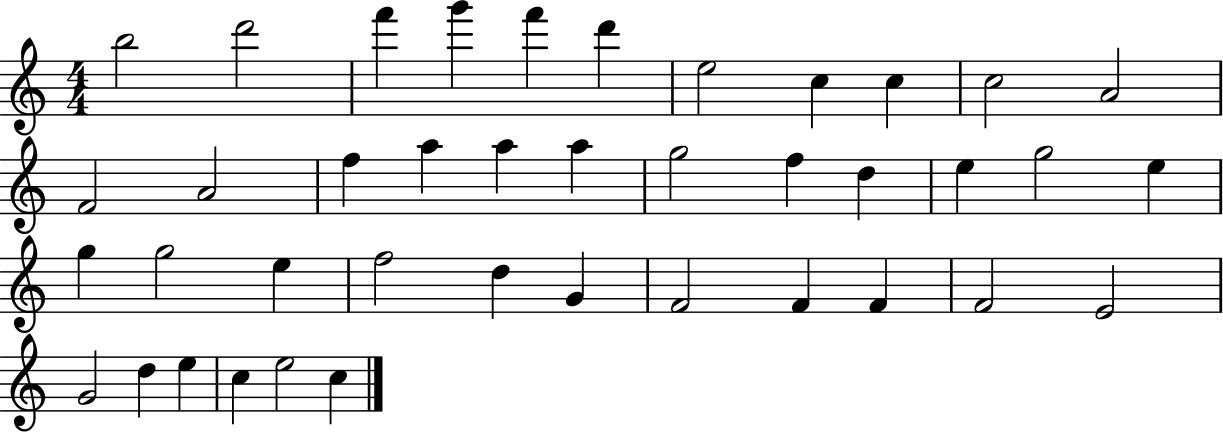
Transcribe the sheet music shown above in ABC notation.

X:1
T:
M:4/4
L:1/8
K:C
b4 d'4 | f'2 g'2 f'2 d'2 | e4 c2 c2 | c4 A4 |
F4 A4 | f2 a2 a2 a2 | g4 f2 d2 | e2 g4 e2 |
g2 g4 e2 | f4 d2 G2 | F4 F2 F2 | F4 E4 |
G4 d2 e2 | c2 e4 c2 |]